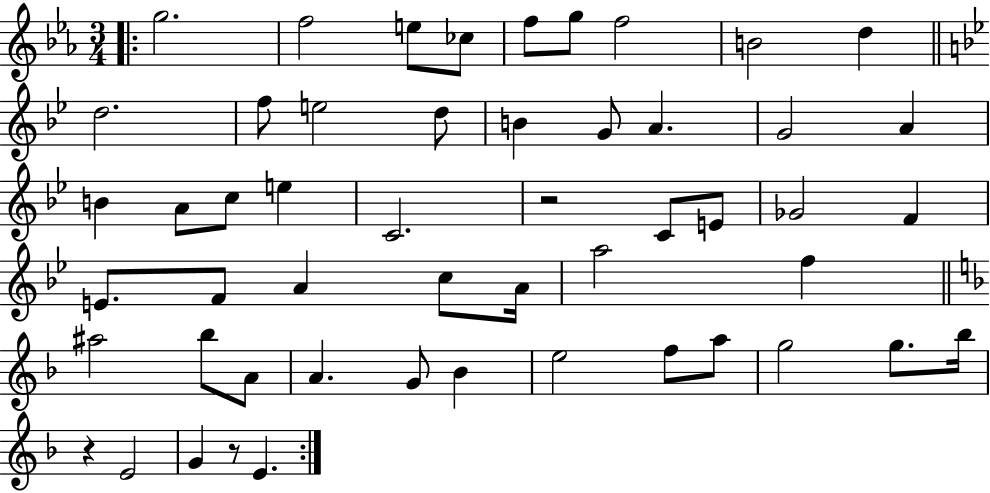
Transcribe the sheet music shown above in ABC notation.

X:1
T:
M:3/4
L:1/8
K:Eb
|: g6 | f4 =e _c | f g f4 | =B4 d2 ||
K:Gm
d6 | f =e4 d | =B2 G A3 | G4 A2 |
=B2 A c =e2 | C6 | z4 C =E | _G4 F2 |
=E3/2 F A2 c A/2 | a4 f2 ||
K:Dm
^a4 b =A | A3 G B2 | e4 f a | g4 g3/2 b/2 |
z2 E4 | G2 z E3 :|